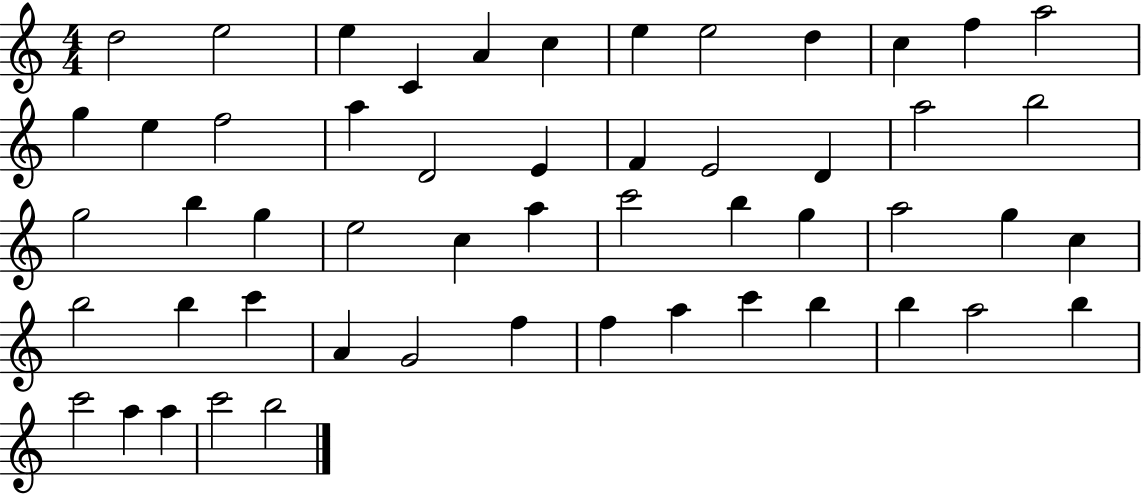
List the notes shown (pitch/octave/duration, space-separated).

D5/h E5/h E5/q C4/q A4/q C5/q E5/q E5/h D5/q C5/q F5/q A5/h G5/q E5/q F5/h A5/q D4/h E4/q F4/q E4/h D4/q A5/h B5/h G5/h B5/q G5/q E5/h C5/q A5/q C6/h B5/q G5/q A5/h G5/q C5/q B5/h B5/q C6/q A4/q G4/h F5/q F5/q A5/q C6/q B5/q B5/q A5/h B5/q C6/h A5/q A5/q C6/h B5/h